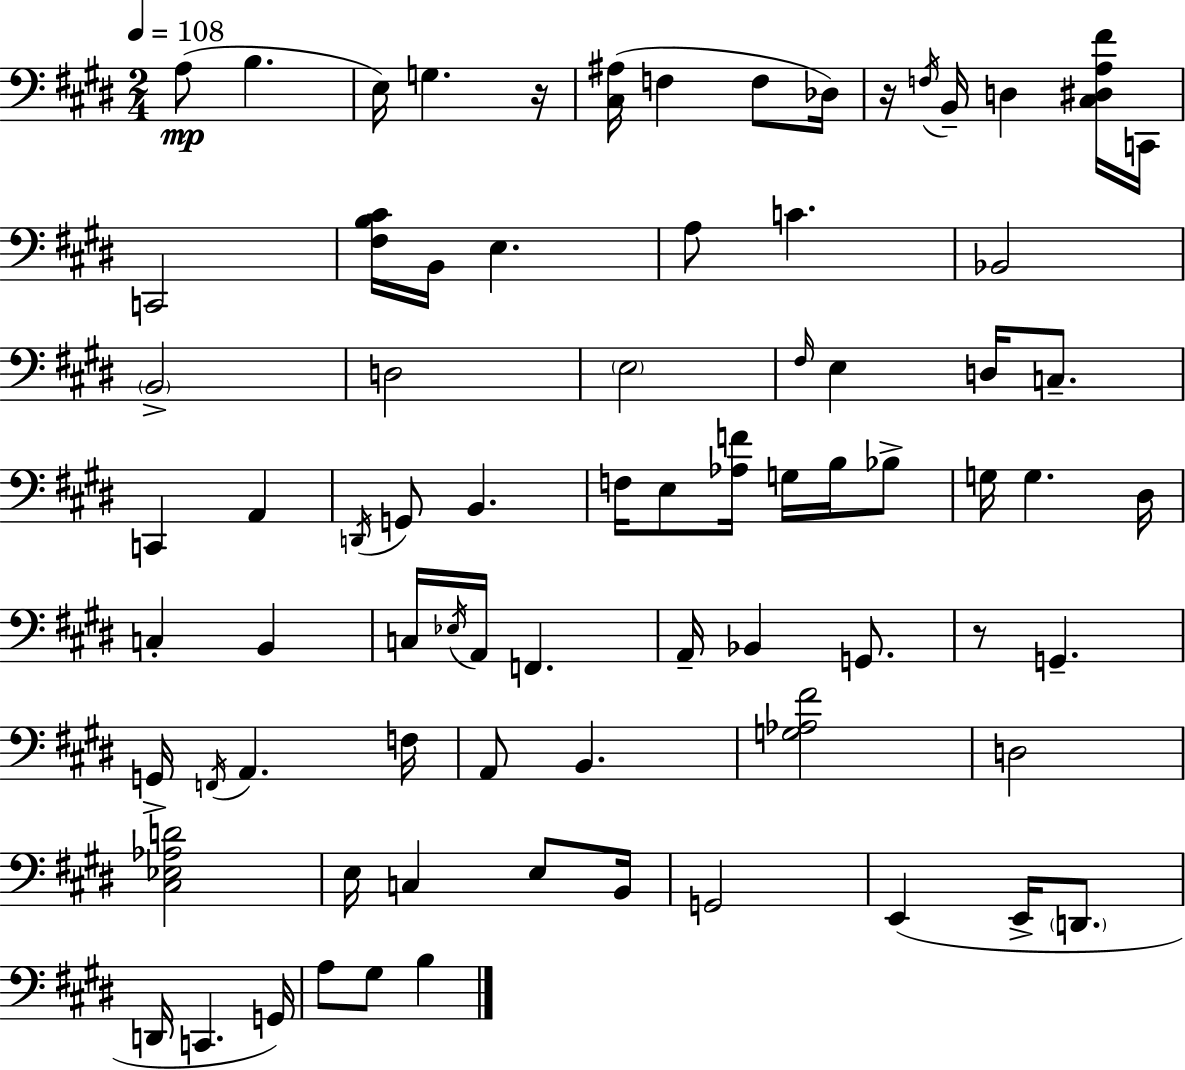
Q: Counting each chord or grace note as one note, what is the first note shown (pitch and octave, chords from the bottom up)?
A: A3